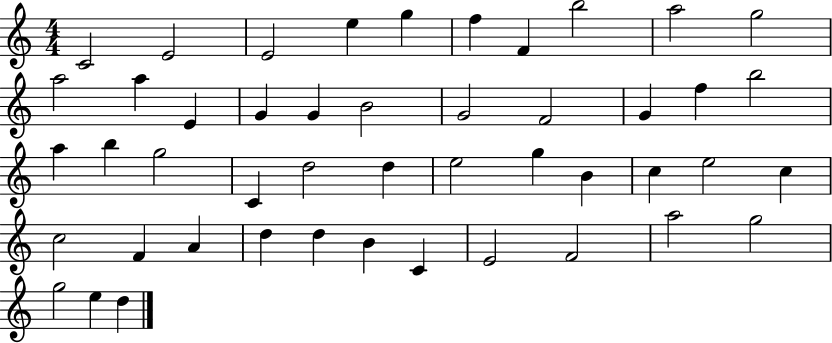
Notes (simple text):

C4/h E4/h E4/h E5/q G5/q F5/q F4/q B5/h A5/h G5/h A5/h A5/q E4/q G4/q G4/q B4/h G4/h F4/h G4/q F5/q B5/h A5/q B5/q G5/h C4/q D5/h D5/q E5/h G5/q B4/q C5/q E5/h C5/q C5/h F4/q A4/q D5/q D5/q B4/q C4/q E4/h F4/h A5/h G5/h G5/h E5/q D5/q